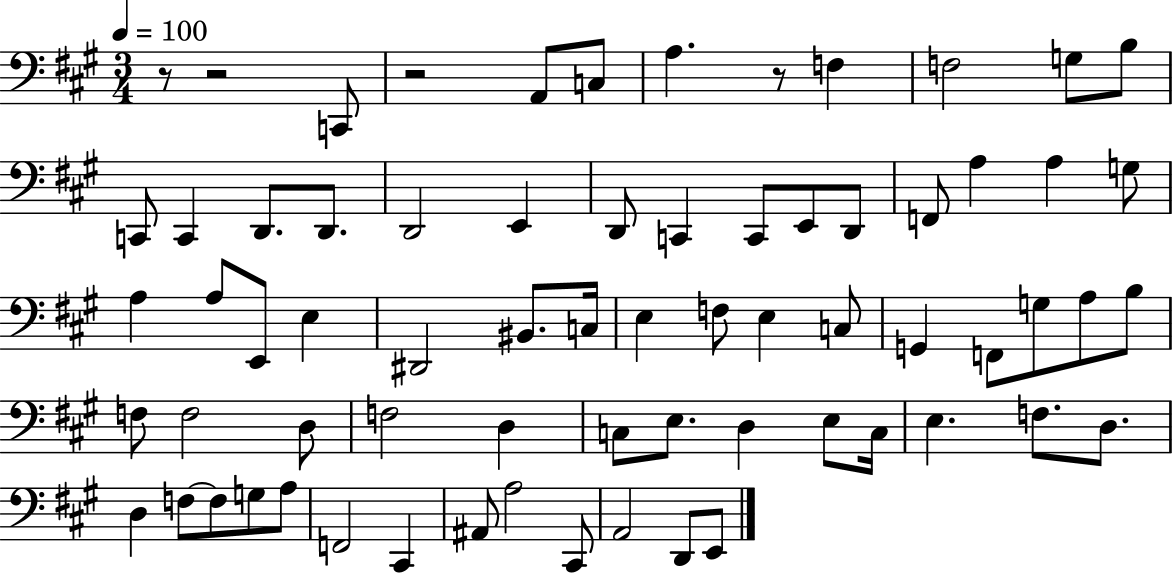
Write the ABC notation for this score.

X:1
T:
M:3/4
L:1/8
Q:1/4=100
K:A clef=bass
z z4 =C,, | z4 A,, =C, | A,3 z =F,2 | =F,4 =G, B, |
=C,, =C,,2 D,,3/2 D,,3/2 | D,,4 E,,2 | D,, =C,,2 =C,, E,, D,, | =F,, A,2 A,2 =G, |
A,2 A, E,, E,2 | ^D,,4 ^B,,3/2 =C,/2 | E,2 =F, E,2 =C, | =G,,2 =F,, =G, A, B, |
=F, =F,4 D, | =F,4 D,2 | =C, E,3/2 D,2 E, =C,/2 | E,3 =F,3/2 D,3/2 |
D,2 =F,- =F, =G, A, | =F,,4 C,,2 | ^A,, =A,4 C,, | A,,4 D,, E,, |]